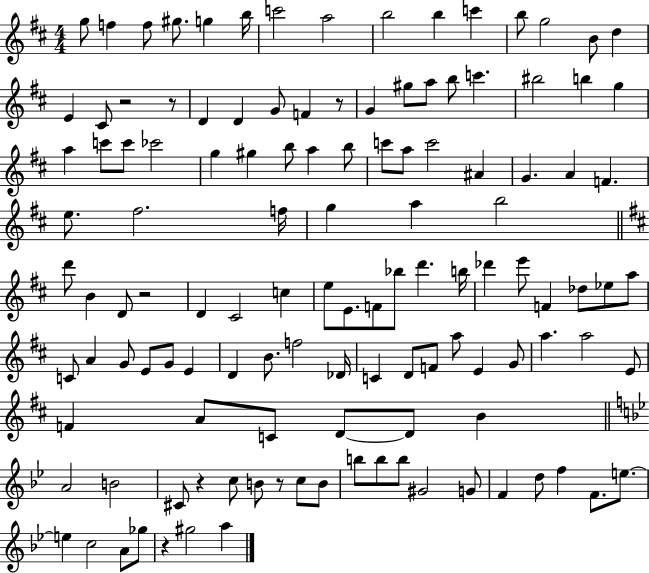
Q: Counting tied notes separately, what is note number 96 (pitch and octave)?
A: B4